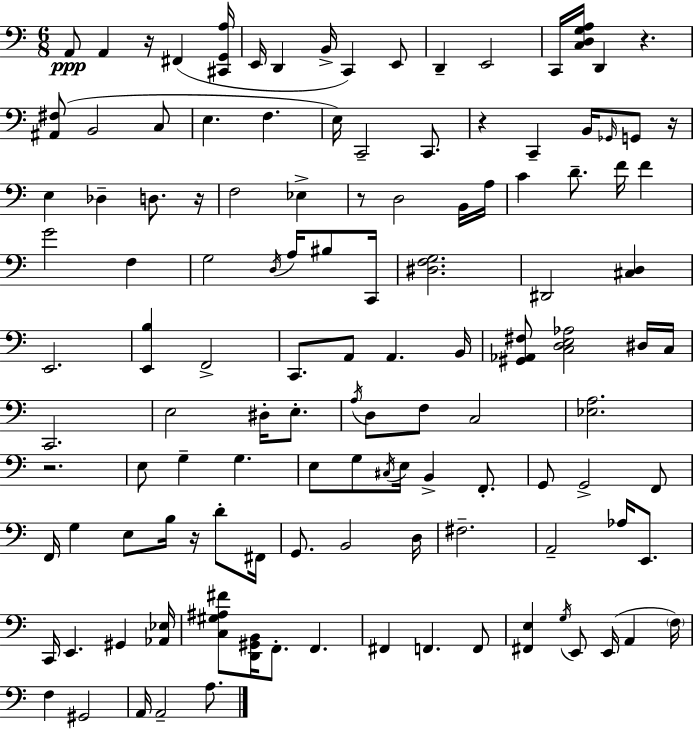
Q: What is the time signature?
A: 6/8